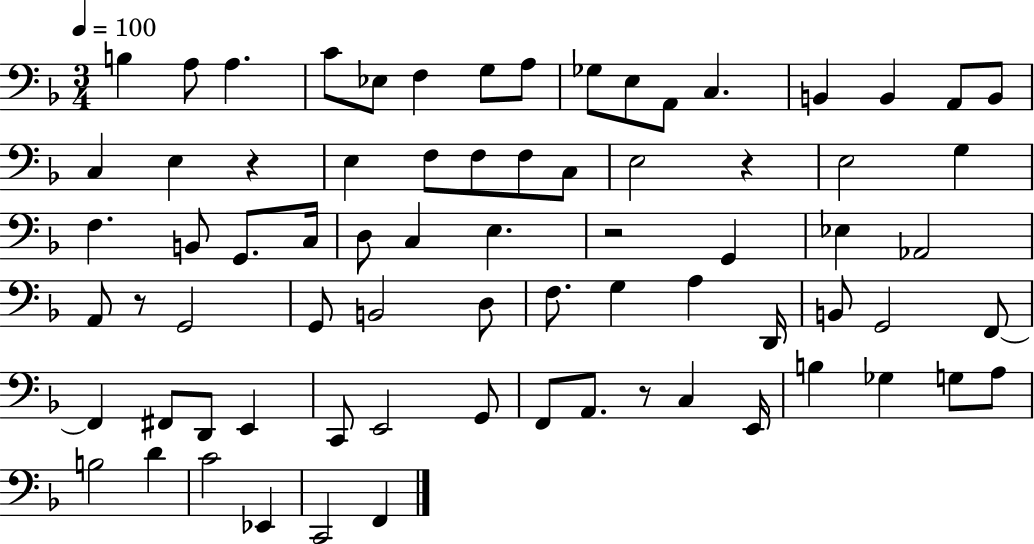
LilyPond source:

{
  \clef bass
  \numericTimeSignature
  \time 3/4
  \key f \major
  \tempo 4 = 100
  b4 a8 a4. | c'8 ees8 f4 g8 a8 | ges8 e8 a,8 c4. | b,4 b,4 a,8 b,8 | \break c4 e4 r4 | e4 f8 f8 f8 c8 | e2 r4 | e2 g4 | \break f4. b,8 g,8. c16 | d8 c4 e4. | r2 g,4 | ees4 aes,2 | \break a,8 r8 g,2 | g,8 b,2 d8 | f8. g4 a4 d,16 | b,8 g,2 f,8~ | \break f,4 fis,8 d,8 e,4 | c,8 e,2 g,8 | f,8 a,8. r8 c4 e,16 | b4 ges4 g8 a8 | \break b2 d'4 | c'2 ees,4 | c,2 f,4 | \bar "|."
}